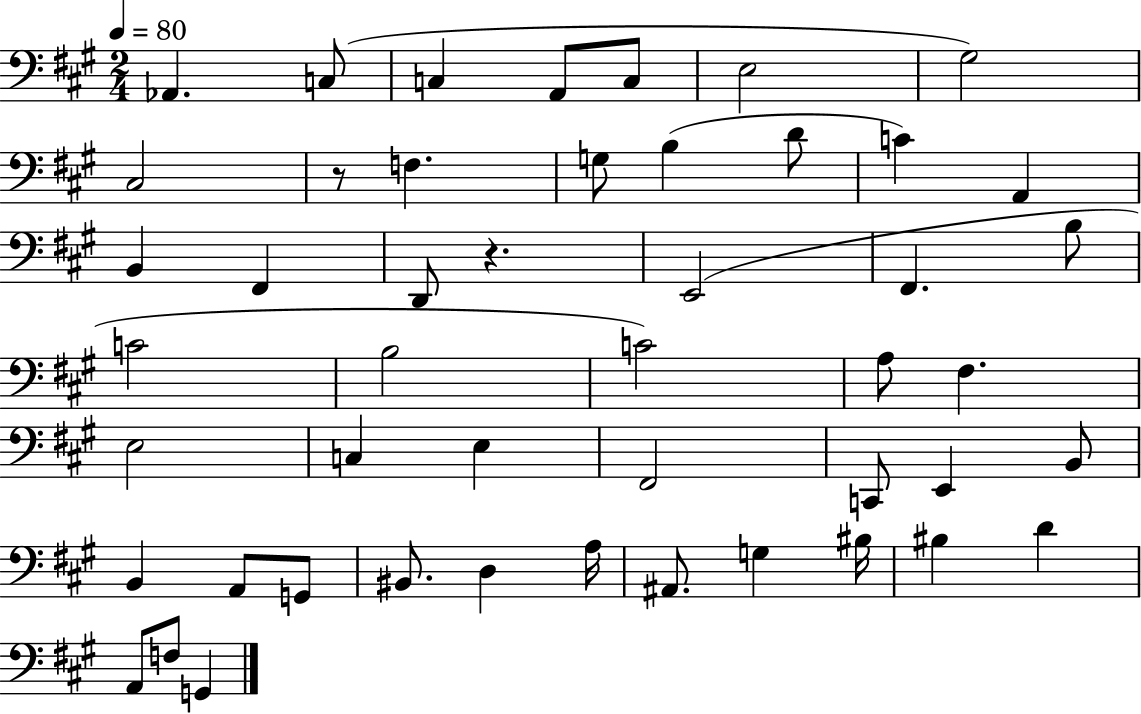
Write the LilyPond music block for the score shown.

{
  \clef bass
  \numericTimeSignature
  \time 2/4
  \key a \major
  \tempo 4 = 80
  aes,4. c8( | c4 a,8 c8 | e2 | gis2) | \break cis2 | r8 f4. | g8 b4( d'8 | c'4) a,4 | \break b,4 fis,4 | d,8 r4. | e,2( | fis,4. b8 | \break c'2 | b2 | c'2) | a8 fis4. | \break e2 | c4 e4 | fis,2 | c,8 e,4 b,8 | \break b,4 a,8 g,8 | bis,8. d4 a16 | ais,8. g4 bis16 | bis4 d'4 | \break a,8 f8 g,4 | \bar "|."
}